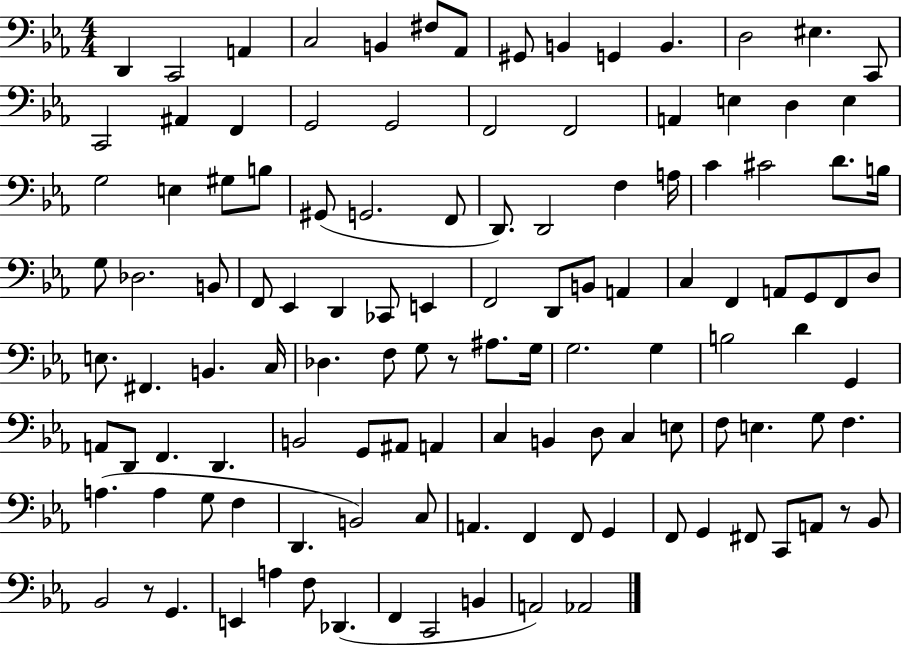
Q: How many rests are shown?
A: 3